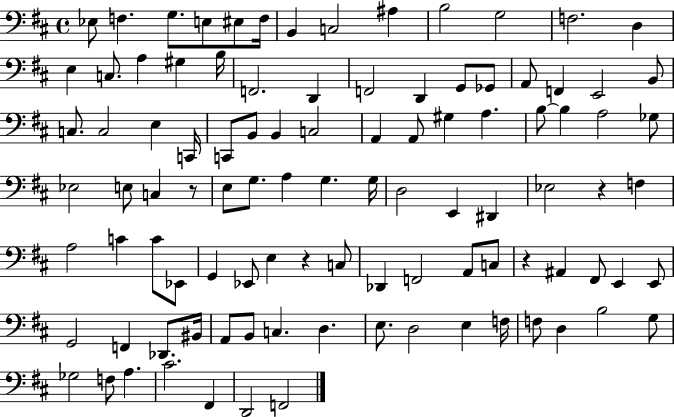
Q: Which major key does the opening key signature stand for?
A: D major